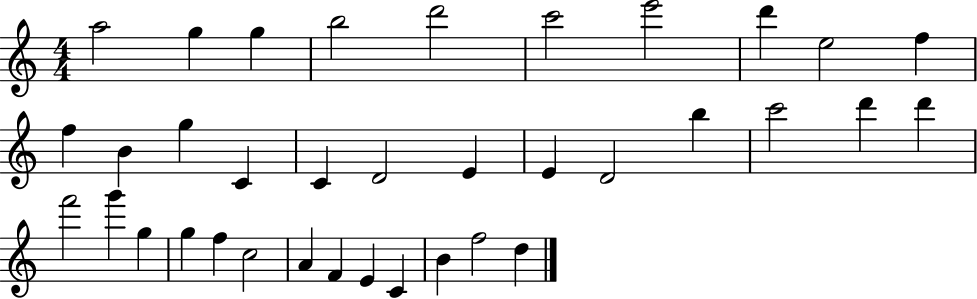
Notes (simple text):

A5/h G5/q G5/q B5/h D6/h C6/h E6/h D6/q E5/h F5/q F5/q B4/q G5/q C4/q C4/q D4/h E4/q E4/q D4/h B5/q C6/h D6/q D6/q F6/h G6/q G5/q G5/q F5/q C5/h A4/q F4/q E4/q C4/q B4/q F5/h D5/q